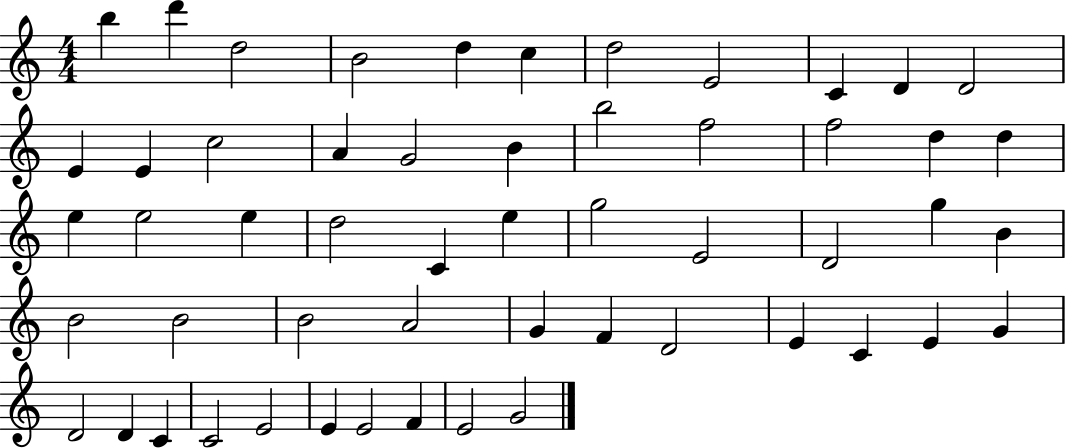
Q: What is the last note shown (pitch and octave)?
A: G4